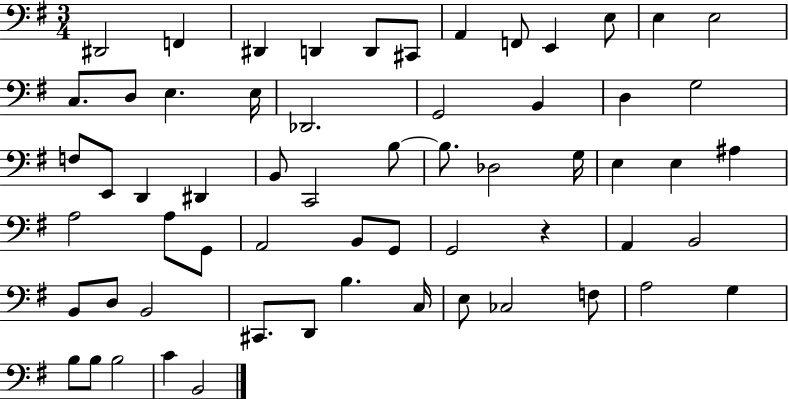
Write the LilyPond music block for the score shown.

{
  \clef bass
  \numericTimeSignature
  \time 3/4
  \key g \major
  dis,2 f,4 | dis,4 d,4 d,8 cis,8 | a,4 f,8 e,4 e8 | e4 e2 | \break c8. d8 e4. e16 | des,2. | g,2 b,4 | d4 g2 | \break f8 e,8 d,4 dis,4 | b,8 c,2 b8~ | b8. des2 g16 | e4 e4 ais4 | \break a2 a8 g,8 | a,2 b,8 g,8 | g,2 r4 | a,4 b,2 | \break b,8 d8 b,2 | cis,8. d,8 b4. c16 | e8 ces2 f8 | a2 g4 | \break b8 b8 b2 | c'4 b,2 | \bar "|."
}